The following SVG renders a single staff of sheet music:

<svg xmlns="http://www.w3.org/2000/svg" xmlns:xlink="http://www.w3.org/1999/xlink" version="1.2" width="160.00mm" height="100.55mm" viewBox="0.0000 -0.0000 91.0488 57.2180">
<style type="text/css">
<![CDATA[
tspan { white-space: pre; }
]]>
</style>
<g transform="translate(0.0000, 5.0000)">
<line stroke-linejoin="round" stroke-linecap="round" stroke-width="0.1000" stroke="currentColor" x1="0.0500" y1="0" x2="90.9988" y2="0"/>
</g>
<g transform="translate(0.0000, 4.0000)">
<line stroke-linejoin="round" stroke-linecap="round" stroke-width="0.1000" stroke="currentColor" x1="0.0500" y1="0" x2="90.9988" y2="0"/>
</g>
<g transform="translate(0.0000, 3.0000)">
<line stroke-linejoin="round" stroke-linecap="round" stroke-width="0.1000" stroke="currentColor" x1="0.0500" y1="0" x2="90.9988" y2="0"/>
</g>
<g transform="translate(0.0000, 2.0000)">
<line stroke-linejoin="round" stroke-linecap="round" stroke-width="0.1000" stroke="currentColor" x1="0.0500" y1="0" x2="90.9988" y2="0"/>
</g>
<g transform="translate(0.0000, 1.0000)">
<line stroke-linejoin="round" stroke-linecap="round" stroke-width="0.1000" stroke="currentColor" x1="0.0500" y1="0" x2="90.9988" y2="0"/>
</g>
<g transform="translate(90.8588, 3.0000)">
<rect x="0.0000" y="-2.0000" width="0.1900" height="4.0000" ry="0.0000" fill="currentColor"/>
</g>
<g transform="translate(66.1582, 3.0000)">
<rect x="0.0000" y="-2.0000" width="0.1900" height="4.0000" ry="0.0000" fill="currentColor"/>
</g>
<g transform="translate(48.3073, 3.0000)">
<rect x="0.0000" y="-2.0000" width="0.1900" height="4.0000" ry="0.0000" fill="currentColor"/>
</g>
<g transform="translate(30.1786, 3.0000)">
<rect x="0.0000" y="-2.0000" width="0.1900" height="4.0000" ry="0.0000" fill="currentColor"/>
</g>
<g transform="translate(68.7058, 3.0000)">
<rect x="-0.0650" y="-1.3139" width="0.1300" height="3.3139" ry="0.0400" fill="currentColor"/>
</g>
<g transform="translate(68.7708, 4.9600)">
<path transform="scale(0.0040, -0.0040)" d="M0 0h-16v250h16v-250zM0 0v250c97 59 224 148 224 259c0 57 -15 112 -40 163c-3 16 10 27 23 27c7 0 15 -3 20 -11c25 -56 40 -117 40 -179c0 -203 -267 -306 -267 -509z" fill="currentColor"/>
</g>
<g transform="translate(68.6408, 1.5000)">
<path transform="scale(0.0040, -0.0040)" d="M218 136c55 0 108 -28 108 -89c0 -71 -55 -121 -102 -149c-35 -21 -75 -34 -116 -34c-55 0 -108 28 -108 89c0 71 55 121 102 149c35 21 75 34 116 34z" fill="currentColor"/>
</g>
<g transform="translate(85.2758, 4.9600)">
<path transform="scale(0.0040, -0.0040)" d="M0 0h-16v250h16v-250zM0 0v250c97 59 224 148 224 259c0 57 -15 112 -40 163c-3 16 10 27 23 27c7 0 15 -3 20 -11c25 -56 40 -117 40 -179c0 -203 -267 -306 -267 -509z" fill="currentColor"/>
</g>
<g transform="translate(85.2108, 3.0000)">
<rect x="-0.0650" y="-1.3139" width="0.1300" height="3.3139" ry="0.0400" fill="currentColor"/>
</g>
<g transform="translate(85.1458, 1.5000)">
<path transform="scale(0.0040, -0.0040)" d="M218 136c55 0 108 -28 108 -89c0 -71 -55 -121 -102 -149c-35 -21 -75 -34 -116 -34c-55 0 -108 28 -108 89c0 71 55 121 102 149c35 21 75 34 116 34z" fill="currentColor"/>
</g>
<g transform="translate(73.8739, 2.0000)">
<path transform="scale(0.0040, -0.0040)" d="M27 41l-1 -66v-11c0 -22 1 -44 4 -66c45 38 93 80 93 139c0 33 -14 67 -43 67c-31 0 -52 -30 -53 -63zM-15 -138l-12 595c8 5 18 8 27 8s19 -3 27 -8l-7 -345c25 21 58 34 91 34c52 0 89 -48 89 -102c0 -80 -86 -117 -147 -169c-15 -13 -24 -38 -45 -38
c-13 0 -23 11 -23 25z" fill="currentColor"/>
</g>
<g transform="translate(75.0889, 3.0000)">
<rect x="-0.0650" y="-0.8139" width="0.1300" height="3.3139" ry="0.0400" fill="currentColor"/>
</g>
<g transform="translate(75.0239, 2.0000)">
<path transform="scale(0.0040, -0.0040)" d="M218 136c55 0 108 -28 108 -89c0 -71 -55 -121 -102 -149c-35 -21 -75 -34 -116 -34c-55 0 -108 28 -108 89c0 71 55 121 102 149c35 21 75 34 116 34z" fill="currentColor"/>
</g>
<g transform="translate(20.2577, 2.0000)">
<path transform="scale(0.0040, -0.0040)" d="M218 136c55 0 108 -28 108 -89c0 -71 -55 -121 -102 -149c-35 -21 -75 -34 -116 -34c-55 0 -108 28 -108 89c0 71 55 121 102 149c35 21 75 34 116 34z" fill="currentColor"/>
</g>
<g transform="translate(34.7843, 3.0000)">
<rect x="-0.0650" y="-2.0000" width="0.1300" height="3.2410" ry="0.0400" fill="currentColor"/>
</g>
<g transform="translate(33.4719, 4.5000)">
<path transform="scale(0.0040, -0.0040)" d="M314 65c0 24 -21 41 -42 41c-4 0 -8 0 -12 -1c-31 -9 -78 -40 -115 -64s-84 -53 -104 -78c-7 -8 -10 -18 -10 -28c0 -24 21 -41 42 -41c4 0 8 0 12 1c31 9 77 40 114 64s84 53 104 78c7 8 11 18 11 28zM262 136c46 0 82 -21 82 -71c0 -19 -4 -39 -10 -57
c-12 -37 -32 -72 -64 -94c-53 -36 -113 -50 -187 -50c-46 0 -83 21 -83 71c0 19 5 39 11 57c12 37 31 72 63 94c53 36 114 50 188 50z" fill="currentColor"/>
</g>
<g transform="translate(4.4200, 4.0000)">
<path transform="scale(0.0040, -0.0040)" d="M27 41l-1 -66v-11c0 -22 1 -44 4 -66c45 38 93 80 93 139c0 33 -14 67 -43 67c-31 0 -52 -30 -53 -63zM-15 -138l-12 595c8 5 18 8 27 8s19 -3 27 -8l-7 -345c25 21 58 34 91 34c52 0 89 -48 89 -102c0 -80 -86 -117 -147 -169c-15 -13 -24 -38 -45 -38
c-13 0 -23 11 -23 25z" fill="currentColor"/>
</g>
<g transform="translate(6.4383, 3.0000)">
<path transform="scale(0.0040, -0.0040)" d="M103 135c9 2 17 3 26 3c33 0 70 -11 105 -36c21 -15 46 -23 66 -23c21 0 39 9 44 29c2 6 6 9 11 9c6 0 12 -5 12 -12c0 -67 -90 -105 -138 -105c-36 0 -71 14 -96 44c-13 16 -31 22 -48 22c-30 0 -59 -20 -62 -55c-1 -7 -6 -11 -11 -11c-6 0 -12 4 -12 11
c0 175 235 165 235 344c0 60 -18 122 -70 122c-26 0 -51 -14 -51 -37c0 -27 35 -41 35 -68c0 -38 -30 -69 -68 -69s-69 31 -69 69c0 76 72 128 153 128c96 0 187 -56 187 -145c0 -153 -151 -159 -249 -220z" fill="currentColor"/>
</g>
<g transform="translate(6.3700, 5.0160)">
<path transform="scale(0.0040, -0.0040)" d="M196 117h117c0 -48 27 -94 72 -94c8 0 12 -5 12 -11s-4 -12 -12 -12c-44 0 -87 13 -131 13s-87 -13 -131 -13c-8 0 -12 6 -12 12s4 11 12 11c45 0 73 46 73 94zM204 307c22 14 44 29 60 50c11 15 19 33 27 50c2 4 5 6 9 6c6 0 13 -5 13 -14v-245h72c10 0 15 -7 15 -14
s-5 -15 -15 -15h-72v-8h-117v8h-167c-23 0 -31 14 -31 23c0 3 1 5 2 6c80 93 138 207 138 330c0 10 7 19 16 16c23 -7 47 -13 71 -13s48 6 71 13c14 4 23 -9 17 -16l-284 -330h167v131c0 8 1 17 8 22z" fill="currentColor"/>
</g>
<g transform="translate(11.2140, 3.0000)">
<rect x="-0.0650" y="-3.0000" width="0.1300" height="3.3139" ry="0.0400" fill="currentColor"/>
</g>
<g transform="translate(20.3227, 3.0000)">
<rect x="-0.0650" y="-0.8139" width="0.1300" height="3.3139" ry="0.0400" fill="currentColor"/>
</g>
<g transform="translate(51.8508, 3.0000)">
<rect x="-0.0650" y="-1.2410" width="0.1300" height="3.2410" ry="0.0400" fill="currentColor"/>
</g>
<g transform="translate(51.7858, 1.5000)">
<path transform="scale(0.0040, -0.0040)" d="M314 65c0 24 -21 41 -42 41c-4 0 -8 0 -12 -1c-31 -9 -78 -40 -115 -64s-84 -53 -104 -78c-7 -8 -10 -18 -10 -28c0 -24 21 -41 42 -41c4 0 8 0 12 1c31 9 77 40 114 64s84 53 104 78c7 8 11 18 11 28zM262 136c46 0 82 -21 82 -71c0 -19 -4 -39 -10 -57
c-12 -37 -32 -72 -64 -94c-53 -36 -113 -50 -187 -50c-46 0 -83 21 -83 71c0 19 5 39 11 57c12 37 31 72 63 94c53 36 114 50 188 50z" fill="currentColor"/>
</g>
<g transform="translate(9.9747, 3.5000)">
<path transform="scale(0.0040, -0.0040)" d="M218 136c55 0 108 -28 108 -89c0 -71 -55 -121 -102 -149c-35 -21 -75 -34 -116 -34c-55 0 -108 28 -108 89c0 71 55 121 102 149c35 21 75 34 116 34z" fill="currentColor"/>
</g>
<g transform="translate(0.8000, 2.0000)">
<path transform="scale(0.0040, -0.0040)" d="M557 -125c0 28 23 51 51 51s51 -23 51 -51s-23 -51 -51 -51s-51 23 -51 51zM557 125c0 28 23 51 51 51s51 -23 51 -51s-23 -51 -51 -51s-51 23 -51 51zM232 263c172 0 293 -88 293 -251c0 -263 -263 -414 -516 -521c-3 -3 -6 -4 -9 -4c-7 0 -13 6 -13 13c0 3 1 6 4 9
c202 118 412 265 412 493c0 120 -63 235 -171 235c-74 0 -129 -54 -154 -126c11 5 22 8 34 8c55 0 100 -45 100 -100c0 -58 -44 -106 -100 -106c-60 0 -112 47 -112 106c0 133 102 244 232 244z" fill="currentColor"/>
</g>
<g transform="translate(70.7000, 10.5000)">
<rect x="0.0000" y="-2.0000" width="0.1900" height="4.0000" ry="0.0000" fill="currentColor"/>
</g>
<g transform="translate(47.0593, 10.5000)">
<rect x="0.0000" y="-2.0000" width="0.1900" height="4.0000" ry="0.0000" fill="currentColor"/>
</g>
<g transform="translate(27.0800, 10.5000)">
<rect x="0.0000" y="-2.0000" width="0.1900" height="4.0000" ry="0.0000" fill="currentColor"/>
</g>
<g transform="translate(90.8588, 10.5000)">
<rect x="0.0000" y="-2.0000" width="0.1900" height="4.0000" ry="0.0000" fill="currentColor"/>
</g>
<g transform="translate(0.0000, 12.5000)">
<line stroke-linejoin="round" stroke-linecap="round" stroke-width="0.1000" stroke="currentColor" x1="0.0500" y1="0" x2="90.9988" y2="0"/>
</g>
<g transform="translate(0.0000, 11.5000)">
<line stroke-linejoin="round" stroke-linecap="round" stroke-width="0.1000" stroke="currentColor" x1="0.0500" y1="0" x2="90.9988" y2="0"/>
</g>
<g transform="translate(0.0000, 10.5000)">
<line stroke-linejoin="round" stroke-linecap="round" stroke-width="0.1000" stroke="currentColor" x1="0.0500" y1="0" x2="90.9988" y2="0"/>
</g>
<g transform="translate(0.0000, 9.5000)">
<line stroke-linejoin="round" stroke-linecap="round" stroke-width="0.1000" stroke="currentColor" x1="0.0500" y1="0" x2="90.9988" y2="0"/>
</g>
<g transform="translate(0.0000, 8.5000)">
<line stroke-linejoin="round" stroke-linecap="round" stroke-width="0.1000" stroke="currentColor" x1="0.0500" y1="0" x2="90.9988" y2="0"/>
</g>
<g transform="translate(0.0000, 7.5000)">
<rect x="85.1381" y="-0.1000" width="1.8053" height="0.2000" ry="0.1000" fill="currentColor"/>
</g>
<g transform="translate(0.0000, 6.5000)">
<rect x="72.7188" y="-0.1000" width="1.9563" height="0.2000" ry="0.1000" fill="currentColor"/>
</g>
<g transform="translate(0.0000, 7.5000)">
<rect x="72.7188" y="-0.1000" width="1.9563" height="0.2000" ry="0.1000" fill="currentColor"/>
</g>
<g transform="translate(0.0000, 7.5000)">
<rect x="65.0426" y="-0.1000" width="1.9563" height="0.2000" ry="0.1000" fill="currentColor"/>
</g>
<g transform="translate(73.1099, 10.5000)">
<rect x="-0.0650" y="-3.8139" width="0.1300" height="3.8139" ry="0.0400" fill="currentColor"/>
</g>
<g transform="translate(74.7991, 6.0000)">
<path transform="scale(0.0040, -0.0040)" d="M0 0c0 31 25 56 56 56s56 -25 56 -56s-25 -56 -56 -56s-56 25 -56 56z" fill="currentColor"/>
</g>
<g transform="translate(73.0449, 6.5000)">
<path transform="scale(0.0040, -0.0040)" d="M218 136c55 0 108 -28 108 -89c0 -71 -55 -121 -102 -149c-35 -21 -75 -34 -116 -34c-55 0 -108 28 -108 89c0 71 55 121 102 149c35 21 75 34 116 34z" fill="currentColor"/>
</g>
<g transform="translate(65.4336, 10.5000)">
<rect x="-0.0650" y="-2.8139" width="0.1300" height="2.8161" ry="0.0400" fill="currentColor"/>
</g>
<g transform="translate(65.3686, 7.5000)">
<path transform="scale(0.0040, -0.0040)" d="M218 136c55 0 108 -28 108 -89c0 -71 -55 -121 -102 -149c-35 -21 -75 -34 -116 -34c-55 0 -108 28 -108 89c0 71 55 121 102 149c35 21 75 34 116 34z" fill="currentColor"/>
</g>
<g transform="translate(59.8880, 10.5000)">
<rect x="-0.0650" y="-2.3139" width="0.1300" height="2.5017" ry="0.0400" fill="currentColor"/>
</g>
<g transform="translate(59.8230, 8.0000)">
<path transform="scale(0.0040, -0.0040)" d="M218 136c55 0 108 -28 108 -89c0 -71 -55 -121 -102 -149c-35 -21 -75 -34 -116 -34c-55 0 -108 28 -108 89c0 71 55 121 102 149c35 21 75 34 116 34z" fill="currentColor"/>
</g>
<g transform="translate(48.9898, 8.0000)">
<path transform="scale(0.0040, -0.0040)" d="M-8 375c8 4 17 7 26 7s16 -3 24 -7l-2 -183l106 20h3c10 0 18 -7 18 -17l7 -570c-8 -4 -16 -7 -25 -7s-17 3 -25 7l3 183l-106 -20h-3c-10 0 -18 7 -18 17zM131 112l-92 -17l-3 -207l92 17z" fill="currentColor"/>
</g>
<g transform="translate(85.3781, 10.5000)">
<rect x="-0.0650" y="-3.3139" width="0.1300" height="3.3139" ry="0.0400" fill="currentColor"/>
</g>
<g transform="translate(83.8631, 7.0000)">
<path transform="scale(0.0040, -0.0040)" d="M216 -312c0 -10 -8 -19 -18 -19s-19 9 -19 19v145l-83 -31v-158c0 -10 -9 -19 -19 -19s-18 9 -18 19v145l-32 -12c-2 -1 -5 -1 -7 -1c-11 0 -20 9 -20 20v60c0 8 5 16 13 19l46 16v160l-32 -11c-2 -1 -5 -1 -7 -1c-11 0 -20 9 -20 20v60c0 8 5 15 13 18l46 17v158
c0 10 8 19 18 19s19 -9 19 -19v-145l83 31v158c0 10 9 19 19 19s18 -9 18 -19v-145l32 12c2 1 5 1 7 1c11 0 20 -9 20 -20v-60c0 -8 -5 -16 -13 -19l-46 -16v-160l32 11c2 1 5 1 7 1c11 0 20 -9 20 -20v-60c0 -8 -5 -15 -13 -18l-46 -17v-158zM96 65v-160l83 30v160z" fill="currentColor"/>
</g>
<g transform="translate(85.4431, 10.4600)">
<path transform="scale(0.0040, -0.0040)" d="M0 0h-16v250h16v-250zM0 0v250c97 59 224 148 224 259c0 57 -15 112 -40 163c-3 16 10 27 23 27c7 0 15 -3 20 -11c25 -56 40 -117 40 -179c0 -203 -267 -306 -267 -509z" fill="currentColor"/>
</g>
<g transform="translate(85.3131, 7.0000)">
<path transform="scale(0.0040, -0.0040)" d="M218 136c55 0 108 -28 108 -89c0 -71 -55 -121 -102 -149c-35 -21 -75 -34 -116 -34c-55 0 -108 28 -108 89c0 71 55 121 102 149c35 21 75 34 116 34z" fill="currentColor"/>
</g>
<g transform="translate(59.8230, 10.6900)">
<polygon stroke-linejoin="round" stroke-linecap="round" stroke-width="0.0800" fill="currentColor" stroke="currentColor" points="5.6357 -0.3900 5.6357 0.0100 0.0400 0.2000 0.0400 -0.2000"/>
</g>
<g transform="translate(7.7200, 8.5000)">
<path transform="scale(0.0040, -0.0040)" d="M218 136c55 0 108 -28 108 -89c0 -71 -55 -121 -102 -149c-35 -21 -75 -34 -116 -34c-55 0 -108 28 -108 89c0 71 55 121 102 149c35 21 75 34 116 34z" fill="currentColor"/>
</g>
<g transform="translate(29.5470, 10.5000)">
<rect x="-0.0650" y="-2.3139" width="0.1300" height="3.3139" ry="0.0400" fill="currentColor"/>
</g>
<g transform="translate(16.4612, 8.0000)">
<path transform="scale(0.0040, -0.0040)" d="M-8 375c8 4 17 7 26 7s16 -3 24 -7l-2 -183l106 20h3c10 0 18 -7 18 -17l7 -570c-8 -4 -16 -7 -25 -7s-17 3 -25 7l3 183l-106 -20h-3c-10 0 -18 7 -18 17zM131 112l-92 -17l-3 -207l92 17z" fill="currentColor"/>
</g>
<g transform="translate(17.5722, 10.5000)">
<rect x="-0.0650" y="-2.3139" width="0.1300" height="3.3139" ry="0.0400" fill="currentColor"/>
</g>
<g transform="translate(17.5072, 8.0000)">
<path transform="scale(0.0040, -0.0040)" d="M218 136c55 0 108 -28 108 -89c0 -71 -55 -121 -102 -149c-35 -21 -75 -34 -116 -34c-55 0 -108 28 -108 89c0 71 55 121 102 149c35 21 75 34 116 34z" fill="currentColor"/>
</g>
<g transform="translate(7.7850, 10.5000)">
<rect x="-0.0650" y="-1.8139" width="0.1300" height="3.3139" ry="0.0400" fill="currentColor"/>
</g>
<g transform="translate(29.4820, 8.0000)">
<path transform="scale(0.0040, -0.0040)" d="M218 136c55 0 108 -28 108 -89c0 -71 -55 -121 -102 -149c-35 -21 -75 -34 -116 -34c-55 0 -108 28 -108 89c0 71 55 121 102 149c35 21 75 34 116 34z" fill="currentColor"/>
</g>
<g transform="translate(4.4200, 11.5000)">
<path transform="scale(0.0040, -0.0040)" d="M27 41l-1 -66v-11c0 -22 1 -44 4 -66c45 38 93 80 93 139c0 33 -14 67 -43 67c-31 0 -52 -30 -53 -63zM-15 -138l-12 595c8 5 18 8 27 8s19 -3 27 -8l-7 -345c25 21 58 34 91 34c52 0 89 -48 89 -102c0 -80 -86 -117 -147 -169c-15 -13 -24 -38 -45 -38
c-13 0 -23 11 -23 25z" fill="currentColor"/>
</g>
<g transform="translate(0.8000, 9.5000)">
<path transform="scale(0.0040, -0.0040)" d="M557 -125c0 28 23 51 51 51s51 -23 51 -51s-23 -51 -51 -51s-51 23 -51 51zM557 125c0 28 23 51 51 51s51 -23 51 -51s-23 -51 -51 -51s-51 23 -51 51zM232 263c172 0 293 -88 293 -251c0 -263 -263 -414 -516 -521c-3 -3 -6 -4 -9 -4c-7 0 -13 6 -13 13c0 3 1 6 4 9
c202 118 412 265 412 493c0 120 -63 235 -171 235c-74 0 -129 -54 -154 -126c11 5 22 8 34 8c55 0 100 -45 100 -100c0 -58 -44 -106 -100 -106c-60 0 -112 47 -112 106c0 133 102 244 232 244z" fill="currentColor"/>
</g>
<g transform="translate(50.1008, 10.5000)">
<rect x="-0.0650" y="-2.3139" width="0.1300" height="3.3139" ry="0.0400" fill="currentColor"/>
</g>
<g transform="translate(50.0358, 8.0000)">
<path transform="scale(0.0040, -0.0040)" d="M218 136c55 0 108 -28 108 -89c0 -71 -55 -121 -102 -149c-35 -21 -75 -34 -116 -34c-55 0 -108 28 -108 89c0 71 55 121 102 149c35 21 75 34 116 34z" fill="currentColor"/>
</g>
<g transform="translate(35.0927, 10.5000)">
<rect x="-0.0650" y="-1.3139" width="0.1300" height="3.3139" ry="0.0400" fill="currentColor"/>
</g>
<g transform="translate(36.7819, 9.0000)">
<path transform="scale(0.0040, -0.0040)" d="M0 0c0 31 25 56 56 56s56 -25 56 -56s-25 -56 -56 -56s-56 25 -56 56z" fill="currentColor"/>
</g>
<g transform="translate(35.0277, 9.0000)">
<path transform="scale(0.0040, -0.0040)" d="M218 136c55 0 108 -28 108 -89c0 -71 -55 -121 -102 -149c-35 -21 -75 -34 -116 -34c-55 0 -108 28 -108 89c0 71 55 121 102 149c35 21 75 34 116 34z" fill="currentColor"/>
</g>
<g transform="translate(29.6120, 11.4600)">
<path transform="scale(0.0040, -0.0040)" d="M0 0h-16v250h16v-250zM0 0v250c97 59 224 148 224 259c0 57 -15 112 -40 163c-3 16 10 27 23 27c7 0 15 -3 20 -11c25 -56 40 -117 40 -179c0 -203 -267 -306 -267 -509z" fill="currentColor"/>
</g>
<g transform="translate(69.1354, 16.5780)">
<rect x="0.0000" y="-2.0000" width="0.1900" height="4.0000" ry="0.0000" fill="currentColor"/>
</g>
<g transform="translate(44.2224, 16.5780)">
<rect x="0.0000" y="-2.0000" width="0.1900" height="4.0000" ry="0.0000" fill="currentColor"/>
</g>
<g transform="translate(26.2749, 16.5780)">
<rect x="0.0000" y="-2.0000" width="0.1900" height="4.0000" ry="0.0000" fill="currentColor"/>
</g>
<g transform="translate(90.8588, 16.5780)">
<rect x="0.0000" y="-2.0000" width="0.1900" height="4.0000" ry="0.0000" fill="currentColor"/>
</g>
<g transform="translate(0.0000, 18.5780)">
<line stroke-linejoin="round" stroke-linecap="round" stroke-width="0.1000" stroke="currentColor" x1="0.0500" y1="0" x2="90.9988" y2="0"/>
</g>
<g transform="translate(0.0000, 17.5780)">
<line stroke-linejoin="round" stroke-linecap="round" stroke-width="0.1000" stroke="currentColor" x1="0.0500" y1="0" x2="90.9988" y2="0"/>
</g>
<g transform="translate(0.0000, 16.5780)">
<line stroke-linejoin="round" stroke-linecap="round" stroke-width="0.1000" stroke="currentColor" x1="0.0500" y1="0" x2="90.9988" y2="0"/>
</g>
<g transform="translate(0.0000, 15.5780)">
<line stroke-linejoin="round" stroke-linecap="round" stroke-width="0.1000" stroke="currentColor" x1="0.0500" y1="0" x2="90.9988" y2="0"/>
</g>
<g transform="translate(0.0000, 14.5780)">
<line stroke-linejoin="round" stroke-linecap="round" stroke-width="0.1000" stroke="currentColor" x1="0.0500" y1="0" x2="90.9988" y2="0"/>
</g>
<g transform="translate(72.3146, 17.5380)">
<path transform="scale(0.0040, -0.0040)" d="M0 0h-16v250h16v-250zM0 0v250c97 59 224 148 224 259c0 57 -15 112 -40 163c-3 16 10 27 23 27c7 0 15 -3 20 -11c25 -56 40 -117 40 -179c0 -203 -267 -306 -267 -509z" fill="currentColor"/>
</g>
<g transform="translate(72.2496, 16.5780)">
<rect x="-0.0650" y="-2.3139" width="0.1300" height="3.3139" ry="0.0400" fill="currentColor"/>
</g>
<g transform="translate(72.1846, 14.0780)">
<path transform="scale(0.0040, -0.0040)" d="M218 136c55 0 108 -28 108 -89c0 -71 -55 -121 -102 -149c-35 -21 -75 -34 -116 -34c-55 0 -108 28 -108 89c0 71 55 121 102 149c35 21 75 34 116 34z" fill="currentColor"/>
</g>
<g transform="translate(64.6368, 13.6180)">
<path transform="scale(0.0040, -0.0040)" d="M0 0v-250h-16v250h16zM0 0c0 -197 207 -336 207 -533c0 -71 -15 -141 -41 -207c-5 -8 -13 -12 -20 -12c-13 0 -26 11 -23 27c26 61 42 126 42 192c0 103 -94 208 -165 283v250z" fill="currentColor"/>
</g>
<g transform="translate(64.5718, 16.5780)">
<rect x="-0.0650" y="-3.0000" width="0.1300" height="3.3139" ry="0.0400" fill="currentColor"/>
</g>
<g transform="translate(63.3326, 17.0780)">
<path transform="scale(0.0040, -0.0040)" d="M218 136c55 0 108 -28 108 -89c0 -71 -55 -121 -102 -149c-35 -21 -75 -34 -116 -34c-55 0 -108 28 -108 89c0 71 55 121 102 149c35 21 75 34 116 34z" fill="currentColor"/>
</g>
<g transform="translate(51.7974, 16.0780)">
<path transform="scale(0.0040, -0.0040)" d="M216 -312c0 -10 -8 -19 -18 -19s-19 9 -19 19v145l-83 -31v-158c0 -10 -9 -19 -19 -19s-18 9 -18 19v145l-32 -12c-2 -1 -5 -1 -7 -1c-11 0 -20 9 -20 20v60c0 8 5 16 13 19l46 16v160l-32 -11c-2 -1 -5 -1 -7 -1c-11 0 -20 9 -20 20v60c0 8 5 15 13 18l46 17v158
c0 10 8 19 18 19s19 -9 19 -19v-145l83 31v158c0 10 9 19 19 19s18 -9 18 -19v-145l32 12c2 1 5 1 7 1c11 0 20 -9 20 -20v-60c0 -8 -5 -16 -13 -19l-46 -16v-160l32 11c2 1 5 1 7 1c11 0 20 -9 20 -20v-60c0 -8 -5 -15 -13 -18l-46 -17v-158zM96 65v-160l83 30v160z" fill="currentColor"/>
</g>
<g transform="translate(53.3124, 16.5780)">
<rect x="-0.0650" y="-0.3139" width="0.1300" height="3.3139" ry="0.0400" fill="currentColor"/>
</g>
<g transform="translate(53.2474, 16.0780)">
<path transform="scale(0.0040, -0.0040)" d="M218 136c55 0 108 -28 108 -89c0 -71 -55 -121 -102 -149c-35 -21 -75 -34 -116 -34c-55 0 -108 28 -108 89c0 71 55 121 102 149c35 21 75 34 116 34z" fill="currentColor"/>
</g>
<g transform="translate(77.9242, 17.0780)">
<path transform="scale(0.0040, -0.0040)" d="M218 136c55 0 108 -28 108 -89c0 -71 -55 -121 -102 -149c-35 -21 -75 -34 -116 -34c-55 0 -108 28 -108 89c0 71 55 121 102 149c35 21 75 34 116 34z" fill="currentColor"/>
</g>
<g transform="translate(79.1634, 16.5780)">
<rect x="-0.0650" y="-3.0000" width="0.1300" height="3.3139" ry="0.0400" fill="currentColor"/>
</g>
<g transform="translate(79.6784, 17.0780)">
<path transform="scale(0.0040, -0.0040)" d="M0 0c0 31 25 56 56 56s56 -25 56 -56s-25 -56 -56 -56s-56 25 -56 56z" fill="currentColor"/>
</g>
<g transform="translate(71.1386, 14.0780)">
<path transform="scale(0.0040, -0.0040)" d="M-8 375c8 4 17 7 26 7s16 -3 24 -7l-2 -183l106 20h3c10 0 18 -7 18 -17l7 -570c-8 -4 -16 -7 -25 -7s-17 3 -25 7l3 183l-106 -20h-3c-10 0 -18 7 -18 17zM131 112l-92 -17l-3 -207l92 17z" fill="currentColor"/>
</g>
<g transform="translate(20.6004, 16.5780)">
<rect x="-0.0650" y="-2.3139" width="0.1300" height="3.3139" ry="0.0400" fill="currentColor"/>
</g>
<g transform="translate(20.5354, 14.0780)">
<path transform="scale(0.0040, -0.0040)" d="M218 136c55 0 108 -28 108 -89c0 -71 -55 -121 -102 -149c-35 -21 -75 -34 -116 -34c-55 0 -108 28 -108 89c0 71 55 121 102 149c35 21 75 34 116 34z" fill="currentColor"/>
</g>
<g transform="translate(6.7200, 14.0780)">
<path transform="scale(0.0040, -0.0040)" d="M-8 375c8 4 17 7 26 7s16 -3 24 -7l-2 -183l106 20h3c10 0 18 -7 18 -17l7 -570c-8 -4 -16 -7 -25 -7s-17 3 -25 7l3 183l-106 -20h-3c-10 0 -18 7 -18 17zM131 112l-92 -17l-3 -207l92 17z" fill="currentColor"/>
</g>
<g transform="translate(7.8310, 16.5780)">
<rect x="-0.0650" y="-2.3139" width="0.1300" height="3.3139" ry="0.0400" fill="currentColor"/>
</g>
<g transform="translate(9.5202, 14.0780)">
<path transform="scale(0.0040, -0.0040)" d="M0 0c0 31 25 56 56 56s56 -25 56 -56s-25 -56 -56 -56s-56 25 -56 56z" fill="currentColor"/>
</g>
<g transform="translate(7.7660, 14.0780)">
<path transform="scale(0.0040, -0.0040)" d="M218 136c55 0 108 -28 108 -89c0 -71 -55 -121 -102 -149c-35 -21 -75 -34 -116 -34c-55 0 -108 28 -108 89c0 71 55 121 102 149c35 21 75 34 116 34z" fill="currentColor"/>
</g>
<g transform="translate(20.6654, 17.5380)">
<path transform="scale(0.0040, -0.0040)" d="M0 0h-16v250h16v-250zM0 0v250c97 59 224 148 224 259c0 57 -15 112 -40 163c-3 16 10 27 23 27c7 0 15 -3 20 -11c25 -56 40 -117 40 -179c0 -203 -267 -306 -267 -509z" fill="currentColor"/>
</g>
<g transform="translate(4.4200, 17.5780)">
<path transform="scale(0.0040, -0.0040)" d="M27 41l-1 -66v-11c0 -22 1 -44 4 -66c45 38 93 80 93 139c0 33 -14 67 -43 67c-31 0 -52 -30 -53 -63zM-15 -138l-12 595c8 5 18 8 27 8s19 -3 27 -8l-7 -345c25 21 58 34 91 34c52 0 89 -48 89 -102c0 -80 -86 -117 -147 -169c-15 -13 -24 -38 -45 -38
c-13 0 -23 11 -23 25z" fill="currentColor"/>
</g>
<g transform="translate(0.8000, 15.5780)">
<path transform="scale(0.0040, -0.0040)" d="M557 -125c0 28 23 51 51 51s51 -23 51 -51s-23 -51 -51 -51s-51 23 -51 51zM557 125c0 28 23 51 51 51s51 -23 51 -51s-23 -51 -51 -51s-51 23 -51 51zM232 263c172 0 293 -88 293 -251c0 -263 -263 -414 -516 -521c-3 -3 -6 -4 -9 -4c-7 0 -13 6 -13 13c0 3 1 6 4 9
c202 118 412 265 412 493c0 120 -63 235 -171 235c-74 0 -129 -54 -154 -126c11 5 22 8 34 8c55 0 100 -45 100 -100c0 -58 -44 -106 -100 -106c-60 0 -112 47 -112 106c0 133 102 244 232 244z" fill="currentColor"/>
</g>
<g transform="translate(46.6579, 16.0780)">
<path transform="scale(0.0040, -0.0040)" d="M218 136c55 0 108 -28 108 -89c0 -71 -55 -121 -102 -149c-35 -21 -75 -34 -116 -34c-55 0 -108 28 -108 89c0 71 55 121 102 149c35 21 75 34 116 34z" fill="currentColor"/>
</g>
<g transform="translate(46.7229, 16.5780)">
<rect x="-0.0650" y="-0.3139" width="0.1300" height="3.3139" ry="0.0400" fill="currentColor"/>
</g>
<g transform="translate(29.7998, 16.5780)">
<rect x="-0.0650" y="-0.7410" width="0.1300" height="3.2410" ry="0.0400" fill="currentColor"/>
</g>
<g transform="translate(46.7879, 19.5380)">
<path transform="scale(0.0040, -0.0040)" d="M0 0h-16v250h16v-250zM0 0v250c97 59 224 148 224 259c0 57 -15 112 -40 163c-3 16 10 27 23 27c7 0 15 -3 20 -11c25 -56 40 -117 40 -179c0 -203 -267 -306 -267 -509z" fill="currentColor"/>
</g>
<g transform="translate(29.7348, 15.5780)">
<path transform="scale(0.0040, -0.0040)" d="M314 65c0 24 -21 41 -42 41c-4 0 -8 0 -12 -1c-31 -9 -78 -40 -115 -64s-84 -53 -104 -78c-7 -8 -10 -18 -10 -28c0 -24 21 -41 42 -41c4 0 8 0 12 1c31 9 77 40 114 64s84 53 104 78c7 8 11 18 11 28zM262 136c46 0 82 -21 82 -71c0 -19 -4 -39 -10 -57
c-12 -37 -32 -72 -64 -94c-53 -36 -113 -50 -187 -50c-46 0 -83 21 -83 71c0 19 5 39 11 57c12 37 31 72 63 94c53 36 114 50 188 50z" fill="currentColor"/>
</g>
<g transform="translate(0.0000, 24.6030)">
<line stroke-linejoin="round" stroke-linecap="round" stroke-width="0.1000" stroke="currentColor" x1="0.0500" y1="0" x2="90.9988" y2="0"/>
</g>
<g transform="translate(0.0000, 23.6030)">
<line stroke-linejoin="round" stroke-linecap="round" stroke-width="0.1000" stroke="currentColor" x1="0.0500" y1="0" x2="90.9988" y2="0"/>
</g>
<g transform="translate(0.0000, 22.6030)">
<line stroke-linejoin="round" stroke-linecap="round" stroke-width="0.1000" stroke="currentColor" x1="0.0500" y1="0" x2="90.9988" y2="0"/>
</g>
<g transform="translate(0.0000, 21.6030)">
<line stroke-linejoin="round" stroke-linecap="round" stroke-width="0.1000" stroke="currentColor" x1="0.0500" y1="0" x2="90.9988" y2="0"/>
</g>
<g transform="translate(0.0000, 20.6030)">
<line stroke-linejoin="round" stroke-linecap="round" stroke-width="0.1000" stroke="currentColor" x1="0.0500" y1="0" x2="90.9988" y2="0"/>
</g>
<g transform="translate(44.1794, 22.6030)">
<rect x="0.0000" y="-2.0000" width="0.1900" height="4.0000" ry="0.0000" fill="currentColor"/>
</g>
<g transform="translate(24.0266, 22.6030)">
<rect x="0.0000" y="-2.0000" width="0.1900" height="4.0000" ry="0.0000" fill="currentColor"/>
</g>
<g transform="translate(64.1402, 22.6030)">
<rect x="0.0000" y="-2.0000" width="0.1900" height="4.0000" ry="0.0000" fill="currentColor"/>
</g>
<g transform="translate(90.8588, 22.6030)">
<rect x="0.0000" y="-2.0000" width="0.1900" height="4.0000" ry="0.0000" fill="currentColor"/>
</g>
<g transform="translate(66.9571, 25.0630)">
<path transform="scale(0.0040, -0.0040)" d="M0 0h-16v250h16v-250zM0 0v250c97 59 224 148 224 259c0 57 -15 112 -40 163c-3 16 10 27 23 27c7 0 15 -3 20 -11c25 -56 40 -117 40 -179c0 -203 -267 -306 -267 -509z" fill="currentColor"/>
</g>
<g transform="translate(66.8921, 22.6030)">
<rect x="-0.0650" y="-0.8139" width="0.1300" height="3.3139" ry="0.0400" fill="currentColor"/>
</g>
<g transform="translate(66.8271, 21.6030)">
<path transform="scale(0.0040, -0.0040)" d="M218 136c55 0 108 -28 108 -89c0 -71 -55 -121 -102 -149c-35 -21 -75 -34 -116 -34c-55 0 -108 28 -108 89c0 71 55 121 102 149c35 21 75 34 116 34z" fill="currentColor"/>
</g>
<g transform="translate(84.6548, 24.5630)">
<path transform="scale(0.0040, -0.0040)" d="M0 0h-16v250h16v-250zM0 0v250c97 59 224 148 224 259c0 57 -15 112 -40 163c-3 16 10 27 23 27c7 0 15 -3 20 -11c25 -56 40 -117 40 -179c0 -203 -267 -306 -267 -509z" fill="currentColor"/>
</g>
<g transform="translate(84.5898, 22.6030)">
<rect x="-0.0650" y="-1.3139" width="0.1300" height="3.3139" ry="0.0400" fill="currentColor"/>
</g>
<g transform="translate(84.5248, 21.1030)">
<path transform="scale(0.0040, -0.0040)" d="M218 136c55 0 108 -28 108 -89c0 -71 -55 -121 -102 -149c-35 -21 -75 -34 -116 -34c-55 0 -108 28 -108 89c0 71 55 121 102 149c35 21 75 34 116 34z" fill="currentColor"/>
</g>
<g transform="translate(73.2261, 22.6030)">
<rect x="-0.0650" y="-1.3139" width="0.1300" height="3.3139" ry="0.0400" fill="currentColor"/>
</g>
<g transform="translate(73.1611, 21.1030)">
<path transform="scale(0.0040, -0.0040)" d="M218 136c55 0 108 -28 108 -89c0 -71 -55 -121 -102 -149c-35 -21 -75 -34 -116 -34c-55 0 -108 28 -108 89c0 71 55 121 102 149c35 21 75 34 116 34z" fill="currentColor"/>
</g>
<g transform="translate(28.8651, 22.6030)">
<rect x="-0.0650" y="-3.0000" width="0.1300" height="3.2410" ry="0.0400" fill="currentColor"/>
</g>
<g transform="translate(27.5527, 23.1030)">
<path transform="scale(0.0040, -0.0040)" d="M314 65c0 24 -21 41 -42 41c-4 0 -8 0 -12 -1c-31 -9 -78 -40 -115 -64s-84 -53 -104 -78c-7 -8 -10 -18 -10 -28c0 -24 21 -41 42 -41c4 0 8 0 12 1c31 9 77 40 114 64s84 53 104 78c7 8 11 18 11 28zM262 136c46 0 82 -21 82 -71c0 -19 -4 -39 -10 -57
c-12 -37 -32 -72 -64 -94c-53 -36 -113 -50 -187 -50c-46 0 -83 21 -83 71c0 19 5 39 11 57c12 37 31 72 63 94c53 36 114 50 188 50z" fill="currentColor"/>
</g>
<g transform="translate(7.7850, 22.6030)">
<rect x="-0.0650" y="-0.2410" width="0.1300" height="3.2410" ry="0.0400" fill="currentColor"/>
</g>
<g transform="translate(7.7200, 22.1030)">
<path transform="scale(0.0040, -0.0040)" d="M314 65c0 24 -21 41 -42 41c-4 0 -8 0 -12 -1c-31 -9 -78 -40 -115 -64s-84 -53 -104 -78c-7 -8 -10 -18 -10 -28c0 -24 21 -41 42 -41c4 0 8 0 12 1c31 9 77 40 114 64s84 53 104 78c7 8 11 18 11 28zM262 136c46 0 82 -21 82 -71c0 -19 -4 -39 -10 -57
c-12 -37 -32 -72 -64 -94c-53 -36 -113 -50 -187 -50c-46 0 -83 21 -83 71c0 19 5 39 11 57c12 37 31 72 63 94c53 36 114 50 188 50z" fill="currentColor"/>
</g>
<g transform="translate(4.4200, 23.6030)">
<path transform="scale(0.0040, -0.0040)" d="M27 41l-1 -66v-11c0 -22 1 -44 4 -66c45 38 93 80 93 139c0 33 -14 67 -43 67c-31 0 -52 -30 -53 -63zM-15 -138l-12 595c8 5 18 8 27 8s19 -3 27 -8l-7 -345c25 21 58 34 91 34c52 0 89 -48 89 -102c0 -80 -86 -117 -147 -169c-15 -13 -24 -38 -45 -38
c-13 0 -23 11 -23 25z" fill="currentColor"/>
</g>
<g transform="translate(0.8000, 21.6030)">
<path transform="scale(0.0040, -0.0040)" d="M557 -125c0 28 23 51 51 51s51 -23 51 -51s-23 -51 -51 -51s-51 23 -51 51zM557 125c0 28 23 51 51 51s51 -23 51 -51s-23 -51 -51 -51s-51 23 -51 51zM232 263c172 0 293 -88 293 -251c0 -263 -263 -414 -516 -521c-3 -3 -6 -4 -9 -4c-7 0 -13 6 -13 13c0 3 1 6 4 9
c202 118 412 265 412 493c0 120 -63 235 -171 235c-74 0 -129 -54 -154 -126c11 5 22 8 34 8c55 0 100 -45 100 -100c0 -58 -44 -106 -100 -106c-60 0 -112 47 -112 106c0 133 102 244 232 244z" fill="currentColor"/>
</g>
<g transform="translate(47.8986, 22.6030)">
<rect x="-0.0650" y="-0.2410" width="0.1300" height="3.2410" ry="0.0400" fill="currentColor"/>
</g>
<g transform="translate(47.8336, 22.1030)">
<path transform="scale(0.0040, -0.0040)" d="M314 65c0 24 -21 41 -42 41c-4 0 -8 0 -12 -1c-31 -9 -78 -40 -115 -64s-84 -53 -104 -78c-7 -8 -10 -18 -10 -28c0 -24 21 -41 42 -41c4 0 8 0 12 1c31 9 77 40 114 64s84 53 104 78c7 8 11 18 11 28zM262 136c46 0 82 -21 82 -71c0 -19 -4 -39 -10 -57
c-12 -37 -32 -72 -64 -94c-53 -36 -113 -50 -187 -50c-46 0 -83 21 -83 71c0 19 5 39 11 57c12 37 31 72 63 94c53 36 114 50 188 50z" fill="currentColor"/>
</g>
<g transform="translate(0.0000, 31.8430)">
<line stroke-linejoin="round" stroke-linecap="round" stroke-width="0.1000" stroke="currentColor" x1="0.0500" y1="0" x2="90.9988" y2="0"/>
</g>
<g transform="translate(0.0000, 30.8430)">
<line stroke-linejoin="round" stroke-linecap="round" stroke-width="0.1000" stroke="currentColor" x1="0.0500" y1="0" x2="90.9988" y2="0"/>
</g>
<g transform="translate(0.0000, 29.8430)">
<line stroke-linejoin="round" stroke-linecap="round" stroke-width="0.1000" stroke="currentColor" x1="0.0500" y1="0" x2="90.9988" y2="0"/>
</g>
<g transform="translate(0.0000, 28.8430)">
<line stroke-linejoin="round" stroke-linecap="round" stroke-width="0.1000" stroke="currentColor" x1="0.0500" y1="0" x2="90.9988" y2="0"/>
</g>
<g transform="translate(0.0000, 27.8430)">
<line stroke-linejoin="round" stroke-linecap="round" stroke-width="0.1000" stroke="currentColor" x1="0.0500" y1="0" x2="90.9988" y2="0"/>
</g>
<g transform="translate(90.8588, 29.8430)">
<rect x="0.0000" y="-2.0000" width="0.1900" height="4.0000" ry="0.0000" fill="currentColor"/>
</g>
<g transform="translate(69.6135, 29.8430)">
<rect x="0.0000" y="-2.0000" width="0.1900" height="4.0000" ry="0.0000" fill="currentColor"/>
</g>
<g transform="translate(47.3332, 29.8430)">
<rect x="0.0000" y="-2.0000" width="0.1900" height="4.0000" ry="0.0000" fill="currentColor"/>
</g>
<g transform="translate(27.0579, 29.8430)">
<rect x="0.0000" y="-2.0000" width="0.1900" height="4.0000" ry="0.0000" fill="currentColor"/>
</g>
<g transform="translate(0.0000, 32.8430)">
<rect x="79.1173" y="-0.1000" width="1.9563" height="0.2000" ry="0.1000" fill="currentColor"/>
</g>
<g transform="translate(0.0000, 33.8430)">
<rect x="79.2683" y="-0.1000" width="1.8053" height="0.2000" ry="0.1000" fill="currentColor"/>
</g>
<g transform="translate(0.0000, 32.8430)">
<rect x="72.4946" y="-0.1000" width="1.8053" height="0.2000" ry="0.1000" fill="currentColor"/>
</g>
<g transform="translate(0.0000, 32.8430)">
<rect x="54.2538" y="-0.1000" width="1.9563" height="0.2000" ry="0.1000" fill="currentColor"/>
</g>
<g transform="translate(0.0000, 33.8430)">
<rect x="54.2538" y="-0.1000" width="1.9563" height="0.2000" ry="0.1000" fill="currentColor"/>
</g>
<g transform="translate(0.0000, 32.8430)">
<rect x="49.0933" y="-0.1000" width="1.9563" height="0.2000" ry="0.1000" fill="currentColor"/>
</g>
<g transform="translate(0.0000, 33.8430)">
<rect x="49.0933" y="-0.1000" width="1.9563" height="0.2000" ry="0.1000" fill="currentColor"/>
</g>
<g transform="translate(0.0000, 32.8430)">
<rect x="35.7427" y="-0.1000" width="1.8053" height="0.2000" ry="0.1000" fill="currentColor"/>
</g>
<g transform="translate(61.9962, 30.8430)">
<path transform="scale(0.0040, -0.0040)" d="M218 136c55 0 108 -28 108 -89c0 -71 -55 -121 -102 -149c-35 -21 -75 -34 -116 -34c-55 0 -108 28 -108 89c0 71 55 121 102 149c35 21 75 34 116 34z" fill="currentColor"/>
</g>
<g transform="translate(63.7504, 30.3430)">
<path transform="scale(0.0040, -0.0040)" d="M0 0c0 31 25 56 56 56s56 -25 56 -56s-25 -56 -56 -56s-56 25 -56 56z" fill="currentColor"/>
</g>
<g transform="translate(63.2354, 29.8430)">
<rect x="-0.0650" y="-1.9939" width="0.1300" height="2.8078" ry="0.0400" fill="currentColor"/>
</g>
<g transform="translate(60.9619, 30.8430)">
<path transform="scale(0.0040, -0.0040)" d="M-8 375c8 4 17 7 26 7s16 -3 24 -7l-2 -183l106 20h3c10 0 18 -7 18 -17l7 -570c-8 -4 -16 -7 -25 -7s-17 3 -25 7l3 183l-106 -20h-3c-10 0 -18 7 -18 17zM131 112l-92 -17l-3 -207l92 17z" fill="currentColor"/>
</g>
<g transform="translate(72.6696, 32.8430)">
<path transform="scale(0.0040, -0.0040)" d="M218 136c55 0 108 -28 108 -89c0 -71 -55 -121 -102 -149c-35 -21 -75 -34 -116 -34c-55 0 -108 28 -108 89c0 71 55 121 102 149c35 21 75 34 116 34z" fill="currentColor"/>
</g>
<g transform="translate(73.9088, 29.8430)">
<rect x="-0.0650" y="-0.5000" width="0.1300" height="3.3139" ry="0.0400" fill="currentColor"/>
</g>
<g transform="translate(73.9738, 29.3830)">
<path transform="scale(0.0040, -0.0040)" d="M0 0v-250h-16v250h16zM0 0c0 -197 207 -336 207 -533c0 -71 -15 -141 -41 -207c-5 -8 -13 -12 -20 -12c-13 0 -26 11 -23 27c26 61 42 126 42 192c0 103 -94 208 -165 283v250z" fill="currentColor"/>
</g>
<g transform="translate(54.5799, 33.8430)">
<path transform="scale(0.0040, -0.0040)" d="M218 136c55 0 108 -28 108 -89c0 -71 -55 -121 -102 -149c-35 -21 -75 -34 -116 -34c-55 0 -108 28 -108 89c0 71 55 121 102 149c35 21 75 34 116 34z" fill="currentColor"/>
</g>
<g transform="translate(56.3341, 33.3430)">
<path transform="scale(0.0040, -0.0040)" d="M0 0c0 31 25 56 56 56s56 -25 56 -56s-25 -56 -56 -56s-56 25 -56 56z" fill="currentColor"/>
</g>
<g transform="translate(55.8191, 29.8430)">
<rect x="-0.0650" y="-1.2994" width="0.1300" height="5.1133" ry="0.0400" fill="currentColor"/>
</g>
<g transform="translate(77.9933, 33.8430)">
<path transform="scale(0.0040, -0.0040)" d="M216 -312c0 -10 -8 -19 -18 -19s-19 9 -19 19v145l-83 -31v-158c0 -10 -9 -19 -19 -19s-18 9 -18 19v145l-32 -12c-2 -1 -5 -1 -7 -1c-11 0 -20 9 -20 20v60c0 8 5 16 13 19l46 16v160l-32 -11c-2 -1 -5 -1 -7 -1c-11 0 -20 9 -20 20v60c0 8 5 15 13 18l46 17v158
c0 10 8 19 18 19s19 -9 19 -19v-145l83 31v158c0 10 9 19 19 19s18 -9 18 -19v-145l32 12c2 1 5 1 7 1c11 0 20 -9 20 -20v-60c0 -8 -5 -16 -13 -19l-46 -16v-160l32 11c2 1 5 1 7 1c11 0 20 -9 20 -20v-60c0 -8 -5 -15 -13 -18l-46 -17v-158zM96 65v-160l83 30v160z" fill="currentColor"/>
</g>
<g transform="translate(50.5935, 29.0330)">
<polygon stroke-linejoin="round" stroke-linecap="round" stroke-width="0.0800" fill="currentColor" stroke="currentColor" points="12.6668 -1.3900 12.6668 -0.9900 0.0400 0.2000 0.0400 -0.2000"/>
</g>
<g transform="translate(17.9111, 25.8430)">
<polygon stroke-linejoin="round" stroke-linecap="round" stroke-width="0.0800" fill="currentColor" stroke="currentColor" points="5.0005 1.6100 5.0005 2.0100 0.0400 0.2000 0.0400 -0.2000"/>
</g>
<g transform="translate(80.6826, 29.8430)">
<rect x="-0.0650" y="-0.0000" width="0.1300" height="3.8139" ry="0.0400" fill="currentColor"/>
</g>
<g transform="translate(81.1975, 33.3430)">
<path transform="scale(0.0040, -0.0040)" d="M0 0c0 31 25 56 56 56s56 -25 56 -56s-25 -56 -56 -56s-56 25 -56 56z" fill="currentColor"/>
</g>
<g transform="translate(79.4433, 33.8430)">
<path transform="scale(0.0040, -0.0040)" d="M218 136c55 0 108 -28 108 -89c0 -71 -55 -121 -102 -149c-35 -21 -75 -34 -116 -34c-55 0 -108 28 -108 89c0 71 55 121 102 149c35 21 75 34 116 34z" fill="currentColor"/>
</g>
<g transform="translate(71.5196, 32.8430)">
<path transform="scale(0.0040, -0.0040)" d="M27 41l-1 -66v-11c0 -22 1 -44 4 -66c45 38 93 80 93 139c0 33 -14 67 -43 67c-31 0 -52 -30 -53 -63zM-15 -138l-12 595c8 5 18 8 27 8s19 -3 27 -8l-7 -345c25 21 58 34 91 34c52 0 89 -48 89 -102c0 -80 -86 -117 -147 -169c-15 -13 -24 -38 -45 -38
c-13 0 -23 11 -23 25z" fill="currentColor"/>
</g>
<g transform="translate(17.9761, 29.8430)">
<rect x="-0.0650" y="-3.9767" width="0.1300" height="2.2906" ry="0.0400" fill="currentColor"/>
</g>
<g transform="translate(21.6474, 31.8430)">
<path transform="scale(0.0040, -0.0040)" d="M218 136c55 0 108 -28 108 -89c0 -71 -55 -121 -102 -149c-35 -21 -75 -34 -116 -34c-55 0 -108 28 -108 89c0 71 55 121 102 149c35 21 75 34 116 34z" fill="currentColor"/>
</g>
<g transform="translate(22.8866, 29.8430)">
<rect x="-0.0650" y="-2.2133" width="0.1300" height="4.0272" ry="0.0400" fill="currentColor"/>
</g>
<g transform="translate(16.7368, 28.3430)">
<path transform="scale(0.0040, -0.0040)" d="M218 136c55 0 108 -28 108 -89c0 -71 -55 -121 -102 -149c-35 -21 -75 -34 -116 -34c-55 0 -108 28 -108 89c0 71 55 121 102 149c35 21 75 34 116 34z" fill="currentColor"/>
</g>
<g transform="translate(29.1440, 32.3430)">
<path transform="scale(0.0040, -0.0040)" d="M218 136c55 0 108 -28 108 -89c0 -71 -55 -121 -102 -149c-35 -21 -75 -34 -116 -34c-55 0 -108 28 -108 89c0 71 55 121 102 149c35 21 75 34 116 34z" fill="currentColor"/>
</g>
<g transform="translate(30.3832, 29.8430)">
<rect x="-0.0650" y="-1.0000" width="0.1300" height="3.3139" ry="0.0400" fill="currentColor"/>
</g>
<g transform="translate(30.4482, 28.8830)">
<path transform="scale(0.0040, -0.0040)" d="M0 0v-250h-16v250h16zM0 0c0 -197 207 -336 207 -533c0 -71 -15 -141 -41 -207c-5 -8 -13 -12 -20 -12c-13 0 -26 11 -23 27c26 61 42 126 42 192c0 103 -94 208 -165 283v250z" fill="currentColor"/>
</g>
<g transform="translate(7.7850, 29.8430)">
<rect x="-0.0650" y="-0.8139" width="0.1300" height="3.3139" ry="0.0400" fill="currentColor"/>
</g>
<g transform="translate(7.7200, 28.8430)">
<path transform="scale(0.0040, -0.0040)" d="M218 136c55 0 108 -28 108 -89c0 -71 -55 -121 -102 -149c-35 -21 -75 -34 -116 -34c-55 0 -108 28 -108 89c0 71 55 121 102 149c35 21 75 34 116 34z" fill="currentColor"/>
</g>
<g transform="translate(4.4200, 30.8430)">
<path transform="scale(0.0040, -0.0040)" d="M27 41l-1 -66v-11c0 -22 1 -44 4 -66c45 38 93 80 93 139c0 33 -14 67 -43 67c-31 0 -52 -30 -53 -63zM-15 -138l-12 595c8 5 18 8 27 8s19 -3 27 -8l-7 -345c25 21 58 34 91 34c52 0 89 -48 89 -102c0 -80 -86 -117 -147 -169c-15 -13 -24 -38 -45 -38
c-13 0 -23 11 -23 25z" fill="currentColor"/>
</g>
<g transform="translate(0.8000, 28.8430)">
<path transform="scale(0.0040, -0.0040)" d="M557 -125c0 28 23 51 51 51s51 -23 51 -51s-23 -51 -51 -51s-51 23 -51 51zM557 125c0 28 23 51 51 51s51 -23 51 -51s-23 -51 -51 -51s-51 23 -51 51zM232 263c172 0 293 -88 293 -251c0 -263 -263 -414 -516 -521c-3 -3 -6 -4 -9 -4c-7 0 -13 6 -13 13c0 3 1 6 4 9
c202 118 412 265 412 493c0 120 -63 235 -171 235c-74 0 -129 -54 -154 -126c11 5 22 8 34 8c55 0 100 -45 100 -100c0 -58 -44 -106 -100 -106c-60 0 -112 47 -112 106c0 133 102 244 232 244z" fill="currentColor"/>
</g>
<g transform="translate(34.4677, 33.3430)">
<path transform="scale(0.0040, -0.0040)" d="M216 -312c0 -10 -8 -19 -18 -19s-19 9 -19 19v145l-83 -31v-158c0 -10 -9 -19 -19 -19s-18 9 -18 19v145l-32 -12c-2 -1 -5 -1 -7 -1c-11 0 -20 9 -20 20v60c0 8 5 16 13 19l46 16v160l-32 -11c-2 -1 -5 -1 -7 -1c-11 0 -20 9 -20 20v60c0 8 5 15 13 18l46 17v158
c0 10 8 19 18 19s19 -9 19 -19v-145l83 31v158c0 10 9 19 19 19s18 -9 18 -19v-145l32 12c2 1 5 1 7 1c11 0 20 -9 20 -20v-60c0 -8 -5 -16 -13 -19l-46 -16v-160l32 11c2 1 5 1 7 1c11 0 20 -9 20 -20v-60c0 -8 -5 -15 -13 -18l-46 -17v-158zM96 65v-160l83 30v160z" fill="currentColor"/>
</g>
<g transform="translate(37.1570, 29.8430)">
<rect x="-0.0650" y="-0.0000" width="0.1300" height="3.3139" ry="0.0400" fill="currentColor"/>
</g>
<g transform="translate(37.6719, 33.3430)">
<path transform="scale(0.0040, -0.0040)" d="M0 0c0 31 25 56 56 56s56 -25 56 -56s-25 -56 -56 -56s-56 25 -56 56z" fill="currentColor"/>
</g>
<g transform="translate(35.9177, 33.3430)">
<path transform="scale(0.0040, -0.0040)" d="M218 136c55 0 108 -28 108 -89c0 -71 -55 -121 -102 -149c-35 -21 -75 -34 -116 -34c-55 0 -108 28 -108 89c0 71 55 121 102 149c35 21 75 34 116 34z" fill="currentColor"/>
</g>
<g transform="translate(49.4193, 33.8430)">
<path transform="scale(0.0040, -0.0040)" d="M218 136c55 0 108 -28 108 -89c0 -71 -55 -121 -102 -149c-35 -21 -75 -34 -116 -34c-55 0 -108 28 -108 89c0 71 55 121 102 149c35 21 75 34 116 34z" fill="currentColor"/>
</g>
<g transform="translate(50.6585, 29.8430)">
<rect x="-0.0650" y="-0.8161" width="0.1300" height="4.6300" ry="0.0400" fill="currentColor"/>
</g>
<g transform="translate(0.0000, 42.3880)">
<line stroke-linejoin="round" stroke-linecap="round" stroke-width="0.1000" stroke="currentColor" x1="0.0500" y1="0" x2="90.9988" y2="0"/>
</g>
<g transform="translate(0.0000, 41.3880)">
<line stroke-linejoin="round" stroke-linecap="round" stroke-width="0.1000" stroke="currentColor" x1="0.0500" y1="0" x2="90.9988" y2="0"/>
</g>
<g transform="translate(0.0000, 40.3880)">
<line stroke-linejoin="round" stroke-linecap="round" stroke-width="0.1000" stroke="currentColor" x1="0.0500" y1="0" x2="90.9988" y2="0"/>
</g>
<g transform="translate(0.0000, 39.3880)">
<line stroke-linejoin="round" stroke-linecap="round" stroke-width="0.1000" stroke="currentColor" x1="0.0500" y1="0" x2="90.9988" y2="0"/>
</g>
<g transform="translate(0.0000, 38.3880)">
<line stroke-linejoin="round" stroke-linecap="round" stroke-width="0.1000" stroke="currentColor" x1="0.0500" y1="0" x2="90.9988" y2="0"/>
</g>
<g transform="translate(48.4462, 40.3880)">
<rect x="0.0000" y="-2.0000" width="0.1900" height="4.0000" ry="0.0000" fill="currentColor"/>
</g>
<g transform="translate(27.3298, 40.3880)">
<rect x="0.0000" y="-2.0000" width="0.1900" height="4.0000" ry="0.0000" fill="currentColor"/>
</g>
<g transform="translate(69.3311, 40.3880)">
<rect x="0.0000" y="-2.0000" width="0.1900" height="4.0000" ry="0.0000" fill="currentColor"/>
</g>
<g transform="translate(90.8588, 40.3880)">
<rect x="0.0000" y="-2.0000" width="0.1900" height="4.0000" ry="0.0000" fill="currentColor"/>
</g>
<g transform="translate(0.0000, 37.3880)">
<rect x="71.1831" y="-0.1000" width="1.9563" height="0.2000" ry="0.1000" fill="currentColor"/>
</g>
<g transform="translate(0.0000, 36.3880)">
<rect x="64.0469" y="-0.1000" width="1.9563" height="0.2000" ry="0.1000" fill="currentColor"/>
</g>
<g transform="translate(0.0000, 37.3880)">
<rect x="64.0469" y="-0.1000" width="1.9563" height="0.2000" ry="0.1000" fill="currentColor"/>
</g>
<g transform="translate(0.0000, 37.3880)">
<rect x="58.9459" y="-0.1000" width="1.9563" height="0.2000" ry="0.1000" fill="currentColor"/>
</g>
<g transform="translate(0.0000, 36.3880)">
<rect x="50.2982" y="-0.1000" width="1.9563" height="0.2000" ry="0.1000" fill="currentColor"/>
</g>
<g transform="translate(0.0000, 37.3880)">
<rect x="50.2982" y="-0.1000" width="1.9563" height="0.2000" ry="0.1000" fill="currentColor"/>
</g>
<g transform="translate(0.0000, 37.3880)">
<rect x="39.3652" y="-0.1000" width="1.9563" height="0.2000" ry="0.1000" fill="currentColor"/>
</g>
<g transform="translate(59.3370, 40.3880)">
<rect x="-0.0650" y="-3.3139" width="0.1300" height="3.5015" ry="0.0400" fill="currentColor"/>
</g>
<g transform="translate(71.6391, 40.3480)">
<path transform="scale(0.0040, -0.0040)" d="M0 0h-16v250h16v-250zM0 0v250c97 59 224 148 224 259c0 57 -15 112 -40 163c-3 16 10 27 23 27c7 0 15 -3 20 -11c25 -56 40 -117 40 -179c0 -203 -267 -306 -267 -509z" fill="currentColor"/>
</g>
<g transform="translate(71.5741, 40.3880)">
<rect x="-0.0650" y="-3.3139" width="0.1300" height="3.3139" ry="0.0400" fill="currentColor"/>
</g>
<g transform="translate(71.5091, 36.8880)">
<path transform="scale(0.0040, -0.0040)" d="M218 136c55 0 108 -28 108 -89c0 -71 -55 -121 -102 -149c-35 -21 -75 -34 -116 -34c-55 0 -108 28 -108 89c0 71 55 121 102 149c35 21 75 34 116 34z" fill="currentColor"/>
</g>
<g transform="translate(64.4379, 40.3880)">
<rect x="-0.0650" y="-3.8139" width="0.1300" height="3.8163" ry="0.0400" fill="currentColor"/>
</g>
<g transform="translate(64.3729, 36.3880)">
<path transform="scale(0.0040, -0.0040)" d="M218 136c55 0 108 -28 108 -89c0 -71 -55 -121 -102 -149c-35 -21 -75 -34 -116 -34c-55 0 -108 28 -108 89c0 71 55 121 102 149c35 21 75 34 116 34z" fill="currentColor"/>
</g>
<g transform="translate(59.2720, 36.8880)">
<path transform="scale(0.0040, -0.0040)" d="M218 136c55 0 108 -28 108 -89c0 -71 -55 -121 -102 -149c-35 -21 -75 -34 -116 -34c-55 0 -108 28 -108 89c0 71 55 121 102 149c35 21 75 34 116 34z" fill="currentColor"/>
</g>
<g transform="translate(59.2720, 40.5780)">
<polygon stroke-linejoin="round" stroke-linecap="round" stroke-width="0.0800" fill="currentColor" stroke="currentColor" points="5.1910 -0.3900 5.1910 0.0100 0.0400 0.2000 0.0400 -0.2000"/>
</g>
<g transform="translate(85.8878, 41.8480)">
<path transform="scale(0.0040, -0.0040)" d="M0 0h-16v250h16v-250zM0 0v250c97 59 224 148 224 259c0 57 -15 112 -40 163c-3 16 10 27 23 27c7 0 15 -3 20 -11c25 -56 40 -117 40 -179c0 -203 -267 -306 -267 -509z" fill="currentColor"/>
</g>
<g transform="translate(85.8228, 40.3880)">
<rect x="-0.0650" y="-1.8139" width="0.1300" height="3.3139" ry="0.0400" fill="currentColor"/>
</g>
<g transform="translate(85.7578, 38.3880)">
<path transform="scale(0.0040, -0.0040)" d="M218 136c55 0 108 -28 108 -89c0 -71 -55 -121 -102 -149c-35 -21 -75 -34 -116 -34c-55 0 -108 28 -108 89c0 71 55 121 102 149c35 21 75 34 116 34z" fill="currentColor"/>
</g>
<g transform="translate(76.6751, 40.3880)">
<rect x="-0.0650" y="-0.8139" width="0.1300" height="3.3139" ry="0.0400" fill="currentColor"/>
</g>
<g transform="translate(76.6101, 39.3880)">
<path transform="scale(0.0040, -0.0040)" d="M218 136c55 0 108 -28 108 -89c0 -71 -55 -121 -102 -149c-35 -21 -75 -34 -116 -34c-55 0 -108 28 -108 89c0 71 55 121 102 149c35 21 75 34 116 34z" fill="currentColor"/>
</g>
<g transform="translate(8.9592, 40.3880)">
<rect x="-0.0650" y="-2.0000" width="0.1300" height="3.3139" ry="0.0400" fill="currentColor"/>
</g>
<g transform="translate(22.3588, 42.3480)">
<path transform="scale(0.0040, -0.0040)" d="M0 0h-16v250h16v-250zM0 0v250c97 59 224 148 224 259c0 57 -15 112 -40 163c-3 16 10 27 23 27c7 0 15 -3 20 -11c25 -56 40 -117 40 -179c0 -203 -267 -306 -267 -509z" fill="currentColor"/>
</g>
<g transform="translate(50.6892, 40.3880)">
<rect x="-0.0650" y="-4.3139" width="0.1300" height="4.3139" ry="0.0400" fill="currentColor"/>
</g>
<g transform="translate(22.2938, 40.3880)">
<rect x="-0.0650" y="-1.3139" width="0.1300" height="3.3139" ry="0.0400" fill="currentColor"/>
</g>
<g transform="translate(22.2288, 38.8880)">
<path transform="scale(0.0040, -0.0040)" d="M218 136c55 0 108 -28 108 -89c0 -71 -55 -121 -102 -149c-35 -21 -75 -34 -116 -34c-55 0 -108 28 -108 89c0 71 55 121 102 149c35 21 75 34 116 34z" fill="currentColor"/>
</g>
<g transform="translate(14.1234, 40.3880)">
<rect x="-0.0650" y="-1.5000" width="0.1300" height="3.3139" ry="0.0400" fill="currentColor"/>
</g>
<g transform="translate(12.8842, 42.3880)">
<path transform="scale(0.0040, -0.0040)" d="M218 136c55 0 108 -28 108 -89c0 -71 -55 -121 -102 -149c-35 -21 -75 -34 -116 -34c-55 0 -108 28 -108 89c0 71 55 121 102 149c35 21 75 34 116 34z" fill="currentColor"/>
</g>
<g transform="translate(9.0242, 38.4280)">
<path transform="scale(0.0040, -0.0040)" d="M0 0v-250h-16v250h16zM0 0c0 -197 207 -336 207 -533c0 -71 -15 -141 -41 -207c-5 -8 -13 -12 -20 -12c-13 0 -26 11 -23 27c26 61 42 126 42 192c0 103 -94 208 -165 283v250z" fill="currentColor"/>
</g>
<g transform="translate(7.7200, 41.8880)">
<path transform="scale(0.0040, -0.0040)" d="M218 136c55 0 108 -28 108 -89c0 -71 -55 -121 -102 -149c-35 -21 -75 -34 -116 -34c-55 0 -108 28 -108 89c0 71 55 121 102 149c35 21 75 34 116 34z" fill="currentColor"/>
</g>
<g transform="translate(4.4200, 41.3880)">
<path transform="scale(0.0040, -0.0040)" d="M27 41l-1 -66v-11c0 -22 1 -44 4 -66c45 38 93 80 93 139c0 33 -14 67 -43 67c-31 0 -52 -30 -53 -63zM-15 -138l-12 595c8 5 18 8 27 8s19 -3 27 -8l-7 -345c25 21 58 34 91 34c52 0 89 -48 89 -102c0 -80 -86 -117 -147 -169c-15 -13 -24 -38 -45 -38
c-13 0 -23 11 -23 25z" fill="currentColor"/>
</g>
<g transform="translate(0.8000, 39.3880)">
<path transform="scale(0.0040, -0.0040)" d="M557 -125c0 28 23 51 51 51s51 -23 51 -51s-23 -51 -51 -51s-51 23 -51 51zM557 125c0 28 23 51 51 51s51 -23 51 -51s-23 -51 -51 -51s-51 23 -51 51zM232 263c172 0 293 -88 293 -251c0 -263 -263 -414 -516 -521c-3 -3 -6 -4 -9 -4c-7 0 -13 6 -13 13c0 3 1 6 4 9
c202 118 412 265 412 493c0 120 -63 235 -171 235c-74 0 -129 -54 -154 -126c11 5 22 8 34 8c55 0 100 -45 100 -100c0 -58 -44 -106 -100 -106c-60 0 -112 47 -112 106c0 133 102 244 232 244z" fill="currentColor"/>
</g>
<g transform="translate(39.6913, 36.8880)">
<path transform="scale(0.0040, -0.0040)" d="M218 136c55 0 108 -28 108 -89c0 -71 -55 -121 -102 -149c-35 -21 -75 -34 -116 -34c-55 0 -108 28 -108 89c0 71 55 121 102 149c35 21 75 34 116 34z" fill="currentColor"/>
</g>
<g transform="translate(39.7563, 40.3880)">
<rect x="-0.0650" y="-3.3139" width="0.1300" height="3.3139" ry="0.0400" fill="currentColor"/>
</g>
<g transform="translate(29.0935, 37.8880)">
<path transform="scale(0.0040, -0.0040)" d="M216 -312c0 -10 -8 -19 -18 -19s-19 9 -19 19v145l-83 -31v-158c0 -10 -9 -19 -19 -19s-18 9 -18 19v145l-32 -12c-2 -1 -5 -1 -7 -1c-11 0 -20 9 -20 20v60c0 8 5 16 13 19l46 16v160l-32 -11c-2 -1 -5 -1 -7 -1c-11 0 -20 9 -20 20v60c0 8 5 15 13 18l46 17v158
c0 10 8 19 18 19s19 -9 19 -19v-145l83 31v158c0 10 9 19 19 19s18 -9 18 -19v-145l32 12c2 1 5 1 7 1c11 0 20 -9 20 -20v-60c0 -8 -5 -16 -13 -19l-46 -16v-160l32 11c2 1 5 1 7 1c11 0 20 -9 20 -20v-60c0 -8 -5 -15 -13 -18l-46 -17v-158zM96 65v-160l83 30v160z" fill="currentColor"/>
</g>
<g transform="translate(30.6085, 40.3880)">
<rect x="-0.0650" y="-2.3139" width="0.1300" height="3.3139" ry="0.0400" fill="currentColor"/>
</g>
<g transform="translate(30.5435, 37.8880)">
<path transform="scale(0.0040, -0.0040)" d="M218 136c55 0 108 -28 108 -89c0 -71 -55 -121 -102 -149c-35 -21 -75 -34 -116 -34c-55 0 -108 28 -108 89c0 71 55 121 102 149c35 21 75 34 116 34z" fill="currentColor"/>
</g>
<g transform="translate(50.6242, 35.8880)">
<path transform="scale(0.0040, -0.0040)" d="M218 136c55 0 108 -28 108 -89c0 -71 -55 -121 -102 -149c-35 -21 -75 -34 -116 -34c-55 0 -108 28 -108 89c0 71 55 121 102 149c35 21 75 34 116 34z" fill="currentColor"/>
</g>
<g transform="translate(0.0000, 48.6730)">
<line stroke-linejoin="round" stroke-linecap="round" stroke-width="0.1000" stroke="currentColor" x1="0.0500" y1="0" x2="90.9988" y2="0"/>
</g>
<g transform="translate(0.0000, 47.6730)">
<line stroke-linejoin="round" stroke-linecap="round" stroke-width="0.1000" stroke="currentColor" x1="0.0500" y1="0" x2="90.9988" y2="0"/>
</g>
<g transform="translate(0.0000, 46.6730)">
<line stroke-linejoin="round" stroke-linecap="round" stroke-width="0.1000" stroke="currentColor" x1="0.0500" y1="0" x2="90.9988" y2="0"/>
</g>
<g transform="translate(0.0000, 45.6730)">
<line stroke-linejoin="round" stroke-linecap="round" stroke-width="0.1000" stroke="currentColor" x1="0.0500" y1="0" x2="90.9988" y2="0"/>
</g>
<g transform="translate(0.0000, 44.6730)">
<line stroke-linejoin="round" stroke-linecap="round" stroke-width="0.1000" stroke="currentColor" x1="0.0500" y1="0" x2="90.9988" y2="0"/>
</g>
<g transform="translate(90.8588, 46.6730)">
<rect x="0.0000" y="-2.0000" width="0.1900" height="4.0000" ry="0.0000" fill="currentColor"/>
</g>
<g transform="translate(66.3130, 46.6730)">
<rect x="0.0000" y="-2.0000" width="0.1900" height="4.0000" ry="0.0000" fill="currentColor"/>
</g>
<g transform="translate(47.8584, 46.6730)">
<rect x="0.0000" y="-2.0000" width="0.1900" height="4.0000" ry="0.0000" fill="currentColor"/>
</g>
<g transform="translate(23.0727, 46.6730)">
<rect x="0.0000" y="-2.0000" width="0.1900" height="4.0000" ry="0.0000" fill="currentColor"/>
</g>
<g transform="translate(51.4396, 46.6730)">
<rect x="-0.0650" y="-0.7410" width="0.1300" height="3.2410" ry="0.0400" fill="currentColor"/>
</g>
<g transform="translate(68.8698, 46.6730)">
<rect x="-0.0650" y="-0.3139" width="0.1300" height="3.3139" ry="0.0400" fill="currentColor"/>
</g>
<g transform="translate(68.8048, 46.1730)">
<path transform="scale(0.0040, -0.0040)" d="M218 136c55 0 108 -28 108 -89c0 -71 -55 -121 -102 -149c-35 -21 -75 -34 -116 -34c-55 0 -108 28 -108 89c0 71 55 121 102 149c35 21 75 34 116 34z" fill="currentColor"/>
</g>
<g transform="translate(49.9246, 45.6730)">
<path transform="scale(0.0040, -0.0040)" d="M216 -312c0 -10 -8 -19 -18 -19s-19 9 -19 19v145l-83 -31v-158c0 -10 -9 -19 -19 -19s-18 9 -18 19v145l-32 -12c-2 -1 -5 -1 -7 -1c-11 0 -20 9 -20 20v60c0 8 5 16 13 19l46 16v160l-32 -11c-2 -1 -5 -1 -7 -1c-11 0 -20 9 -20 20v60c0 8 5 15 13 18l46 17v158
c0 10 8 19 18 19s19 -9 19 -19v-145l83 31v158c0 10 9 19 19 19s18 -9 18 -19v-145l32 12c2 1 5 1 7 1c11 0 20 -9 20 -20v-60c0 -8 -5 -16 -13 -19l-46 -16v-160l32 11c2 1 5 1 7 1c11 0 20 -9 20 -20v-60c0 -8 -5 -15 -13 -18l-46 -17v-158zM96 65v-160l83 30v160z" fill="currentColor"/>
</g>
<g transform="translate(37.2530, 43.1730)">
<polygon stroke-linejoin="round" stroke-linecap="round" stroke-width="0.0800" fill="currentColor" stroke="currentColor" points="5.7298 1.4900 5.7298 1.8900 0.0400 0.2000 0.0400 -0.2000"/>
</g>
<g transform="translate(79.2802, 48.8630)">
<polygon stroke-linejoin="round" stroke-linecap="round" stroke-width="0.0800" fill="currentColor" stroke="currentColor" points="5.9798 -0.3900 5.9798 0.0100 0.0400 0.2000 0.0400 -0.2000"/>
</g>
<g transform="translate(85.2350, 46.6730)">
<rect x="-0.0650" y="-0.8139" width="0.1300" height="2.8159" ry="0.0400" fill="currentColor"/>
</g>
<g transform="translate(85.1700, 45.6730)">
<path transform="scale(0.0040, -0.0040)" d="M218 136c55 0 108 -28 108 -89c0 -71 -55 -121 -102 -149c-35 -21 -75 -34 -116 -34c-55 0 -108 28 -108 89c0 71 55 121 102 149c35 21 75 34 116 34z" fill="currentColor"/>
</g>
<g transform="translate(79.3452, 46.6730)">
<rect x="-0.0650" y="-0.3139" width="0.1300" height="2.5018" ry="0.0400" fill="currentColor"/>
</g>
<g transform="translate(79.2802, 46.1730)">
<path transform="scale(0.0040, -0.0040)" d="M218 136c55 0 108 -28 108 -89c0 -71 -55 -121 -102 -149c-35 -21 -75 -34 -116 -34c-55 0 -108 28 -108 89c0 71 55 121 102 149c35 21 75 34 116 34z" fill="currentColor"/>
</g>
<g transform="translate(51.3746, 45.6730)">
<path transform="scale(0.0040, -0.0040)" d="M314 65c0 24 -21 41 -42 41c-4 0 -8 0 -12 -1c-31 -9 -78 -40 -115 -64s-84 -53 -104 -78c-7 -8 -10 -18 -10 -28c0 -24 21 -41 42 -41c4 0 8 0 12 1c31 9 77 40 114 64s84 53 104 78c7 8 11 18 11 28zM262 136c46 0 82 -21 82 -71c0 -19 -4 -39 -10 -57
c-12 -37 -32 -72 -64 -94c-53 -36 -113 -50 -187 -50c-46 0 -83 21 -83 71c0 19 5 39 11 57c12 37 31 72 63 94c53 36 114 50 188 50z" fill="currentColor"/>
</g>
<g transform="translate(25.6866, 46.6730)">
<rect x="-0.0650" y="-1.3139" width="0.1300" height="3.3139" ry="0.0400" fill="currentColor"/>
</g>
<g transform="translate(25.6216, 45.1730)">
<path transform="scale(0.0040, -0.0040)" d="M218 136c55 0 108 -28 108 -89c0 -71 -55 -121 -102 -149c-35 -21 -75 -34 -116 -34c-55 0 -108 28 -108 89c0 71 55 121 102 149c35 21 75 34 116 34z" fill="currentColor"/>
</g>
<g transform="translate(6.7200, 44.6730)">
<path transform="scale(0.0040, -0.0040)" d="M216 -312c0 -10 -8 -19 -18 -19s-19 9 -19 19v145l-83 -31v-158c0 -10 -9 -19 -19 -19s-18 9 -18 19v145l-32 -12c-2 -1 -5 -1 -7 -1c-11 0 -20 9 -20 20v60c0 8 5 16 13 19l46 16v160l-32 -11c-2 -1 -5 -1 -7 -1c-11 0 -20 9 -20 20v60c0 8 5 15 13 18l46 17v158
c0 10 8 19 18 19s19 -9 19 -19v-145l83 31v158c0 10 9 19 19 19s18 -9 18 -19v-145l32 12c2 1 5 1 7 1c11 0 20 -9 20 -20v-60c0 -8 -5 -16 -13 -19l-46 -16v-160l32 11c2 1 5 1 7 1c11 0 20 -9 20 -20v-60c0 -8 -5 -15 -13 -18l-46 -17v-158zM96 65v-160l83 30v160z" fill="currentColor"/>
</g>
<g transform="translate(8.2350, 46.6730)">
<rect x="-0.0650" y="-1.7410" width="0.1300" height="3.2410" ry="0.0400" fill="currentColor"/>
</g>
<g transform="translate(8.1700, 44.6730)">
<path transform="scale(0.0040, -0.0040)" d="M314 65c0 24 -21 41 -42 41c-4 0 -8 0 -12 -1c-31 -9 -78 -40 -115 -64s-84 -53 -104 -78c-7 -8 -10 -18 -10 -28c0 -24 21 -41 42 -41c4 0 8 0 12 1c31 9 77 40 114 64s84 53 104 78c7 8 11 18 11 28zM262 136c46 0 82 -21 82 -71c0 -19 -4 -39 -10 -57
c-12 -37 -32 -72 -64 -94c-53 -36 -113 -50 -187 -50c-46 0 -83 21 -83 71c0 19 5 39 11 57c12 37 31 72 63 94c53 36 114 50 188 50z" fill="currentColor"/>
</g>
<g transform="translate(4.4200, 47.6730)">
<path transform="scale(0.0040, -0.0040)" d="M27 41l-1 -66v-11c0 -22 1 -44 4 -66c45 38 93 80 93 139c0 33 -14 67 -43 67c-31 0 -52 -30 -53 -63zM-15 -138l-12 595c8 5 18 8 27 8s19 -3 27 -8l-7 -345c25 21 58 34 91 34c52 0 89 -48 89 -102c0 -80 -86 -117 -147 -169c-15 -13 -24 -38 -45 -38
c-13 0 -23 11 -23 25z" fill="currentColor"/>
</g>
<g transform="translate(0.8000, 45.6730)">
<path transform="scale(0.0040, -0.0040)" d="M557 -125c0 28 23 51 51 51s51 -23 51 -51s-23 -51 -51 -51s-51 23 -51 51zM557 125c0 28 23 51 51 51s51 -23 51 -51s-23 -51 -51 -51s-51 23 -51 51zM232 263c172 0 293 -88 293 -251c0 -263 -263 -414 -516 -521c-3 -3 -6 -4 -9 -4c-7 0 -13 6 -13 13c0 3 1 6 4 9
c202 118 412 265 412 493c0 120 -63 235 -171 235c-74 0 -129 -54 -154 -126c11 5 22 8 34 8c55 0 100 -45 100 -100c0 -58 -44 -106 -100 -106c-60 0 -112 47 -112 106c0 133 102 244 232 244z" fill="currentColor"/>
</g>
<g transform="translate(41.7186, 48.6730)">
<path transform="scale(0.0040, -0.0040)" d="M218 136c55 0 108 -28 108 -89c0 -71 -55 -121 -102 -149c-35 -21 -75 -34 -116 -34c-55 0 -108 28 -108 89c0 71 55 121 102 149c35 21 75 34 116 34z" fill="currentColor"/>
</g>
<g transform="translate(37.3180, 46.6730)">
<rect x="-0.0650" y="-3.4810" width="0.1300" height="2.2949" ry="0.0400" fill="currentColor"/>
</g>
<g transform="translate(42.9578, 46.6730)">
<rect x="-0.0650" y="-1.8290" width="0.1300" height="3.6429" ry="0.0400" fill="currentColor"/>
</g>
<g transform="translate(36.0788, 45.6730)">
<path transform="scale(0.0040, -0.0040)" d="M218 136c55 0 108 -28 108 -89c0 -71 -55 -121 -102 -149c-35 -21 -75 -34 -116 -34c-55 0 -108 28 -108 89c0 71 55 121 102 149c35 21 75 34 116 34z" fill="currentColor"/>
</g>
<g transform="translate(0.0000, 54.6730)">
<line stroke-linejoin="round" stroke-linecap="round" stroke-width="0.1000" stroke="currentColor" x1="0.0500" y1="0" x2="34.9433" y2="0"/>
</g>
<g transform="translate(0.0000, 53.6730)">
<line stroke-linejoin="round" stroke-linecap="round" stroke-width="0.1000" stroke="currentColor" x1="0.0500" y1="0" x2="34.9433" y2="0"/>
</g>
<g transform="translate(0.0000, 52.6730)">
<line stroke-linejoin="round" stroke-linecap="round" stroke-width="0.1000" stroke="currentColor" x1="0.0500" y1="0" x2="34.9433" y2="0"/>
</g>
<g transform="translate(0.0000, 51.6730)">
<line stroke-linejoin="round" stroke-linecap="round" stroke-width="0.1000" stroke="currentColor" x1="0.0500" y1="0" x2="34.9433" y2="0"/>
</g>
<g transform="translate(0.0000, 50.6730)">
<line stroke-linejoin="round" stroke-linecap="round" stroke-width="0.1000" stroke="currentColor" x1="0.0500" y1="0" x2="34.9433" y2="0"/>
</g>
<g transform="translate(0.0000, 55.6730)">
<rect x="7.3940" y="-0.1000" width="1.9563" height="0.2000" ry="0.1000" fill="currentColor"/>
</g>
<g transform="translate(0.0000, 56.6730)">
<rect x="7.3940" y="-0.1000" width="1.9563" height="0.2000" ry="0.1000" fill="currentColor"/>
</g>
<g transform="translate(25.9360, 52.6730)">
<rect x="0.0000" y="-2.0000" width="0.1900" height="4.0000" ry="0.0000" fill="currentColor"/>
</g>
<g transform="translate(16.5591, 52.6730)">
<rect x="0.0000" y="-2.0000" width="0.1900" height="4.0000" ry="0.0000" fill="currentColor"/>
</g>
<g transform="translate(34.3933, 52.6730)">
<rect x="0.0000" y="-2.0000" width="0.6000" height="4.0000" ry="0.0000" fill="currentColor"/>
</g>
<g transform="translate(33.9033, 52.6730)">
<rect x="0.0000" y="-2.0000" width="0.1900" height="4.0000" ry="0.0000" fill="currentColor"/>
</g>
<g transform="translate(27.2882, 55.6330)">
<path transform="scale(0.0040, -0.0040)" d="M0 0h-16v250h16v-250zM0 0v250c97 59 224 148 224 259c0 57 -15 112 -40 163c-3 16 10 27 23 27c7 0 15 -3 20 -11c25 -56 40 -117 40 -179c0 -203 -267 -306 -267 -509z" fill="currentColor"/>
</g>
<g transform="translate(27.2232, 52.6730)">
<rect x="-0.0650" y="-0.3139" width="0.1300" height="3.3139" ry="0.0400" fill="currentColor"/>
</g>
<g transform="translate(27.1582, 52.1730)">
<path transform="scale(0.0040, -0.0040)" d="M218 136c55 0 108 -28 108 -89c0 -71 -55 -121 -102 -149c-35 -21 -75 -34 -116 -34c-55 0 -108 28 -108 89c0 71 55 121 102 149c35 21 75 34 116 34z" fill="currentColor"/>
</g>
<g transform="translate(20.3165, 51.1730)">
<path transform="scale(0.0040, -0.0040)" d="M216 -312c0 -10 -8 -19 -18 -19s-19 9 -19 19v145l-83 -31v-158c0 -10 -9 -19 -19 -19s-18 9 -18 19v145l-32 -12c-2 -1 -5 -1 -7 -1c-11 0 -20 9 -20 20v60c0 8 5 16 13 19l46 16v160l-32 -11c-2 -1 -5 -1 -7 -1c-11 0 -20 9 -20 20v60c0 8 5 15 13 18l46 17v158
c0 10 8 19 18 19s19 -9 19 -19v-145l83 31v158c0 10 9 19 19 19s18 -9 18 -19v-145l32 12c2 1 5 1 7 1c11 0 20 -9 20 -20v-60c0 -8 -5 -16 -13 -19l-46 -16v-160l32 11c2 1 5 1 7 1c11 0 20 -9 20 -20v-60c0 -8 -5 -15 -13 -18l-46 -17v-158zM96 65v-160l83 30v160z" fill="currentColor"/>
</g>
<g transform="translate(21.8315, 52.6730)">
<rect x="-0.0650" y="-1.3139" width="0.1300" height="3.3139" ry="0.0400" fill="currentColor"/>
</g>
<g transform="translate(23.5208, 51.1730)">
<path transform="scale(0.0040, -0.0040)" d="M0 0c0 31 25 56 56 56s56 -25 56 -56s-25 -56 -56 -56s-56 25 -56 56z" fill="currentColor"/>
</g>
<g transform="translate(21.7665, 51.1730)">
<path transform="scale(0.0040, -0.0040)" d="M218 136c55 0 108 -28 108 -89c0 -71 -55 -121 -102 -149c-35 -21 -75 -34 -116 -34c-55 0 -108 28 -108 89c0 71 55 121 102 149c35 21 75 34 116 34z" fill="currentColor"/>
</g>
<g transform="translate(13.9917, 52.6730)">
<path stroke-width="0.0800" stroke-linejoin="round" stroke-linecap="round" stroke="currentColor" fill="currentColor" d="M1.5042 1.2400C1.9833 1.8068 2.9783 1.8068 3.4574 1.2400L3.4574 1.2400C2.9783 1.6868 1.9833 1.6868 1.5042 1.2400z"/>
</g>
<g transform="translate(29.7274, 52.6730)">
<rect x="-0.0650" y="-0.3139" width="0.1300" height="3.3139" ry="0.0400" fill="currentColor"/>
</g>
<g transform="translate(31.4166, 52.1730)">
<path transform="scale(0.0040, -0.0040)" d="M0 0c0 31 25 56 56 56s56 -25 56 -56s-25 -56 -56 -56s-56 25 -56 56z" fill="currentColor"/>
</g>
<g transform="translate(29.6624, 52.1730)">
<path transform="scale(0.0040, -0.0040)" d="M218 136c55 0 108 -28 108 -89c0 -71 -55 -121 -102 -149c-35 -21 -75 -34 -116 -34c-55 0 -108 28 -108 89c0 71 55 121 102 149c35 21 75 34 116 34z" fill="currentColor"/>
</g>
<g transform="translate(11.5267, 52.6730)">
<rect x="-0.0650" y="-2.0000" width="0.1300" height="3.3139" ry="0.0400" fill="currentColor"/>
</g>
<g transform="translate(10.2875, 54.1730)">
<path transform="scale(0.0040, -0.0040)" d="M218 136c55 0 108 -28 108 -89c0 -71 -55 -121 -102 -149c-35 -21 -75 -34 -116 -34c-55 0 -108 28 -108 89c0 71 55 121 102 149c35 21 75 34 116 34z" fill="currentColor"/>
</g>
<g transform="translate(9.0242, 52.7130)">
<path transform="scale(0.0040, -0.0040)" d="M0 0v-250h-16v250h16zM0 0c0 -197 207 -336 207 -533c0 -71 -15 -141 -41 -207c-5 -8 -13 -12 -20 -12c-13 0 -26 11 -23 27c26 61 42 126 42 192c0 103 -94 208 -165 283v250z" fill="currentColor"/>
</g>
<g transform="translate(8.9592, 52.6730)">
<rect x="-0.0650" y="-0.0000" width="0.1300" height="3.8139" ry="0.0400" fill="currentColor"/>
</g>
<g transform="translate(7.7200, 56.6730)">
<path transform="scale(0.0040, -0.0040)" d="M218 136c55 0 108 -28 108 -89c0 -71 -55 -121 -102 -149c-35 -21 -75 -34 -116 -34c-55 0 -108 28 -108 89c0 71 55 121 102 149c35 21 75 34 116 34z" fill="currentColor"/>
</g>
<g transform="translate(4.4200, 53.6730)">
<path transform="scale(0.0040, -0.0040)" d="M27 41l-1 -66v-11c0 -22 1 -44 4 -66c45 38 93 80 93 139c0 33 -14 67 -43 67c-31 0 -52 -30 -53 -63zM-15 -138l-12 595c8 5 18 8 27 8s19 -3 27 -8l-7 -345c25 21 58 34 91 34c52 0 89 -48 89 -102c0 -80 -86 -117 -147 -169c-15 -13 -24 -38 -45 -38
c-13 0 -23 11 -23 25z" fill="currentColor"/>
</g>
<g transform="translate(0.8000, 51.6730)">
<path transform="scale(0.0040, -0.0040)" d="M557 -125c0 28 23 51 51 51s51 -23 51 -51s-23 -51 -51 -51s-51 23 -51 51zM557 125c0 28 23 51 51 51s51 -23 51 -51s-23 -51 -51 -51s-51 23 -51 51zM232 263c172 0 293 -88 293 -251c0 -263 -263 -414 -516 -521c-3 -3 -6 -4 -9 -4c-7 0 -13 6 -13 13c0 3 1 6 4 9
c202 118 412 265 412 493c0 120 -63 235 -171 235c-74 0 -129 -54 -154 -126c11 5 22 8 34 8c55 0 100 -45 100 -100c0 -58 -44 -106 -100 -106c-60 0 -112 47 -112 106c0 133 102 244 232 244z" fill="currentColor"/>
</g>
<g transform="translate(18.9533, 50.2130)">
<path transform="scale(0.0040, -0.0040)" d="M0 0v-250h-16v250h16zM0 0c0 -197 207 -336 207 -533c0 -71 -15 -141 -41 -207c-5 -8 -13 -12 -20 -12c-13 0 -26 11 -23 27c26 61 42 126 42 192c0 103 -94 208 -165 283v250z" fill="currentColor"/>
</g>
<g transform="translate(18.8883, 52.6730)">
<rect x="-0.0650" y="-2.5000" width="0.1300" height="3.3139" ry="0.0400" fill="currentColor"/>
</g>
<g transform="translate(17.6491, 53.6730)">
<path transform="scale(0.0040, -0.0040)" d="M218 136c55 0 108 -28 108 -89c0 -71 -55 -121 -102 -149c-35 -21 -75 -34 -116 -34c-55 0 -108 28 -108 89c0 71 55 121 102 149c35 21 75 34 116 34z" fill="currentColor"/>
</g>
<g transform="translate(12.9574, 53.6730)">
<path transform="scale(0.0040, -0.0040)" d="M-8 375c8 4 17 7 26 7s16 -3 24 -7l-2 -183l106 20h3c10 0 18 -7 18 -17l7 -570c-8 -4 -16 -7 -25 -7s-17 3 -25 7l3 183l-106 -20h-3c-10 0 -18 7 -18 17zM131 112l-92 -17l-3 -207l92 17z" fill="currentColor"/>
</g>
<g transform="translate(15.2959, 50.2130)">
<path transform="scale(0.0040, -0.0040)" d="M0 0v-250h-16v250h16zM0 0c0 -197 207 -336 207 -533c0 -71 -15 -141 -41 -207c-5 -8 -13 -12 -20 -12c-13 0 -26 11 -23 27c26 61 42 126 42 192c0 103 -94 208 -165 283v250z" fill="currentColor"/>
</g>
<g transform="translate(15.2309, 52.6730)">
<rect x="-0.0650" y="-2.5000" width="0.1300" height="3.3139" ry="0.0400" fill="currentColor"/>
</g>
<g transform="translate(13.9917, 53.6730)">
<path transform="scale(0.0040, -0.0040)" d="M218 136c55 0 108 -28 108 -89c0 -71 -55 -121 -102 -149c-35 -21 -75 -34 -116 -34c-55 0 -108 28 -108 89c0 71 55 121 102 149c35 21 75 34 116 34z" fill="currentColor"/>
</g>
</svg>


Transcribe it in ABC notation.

X:1
T:
M:2/4
L:1/8
K:F clef=bass
C,2 F,2 | A,,4 | G,4 | G, _F,2 G, |
A,2 =B,2 | B, G,3 | =B,2 =B, C | E3 ^D |
=B,3 =B, | F,4 | E, ^E,2 C, | =B, C,3 |
E,4 | C,4 | E,4 | F, G,2 G, |
F,2 G, G,, | F,, ^D,,3 | C,, C,,3/2 =B,,3/2 | _E,, ^C,,3 |
A,, G,,2 G, | ^B,2 D2 | F2 D E | D F,2 A, |
^A,4 | G,2 F, G,, | ^F,4 | E,2 E, F, |
C,, A,,2 =B,,- | =B,, ^G,3 | E, E,3 |]